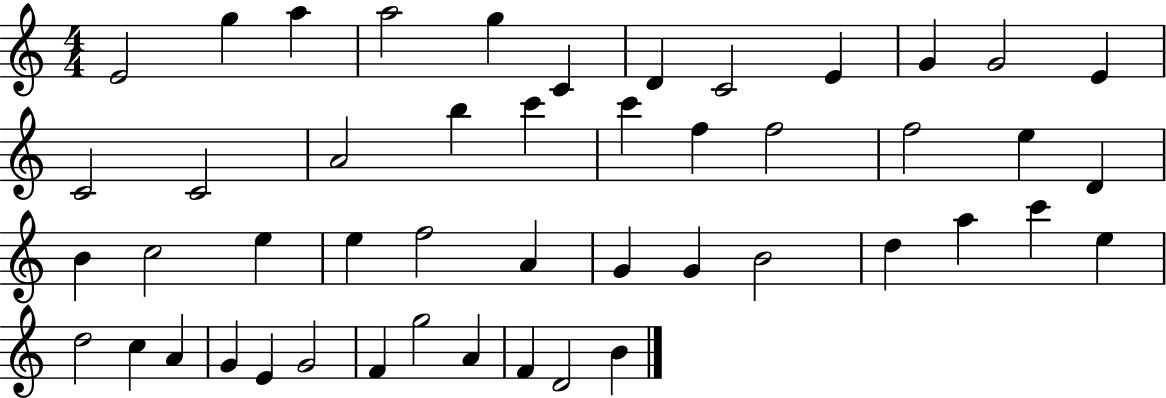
{
  \clef treble
  \numericTimeSignature
  \time 4/4
  \key c \major
  e'2 g''4 a''4 | a''2 g''4 c'4 | d'4 c'2 e'4 | g'4 g'2 e'4 | \break c'2 c'2 | a'2 b''4 c'''4 | c'''4 f''4 f''2 | f''2 e''4 d'4 | \break b'4 c''2 e''4 | e''4 f''2 a'4 | g'4 g'4 b'2 | d''4 a''4 c'''4 e''4 | \break d''2 c''4 a'4 | g'4 e'4 g'2 | f'4 g''2 a'4 | f'4 d'2 b'4 | \break \bar "|."
}